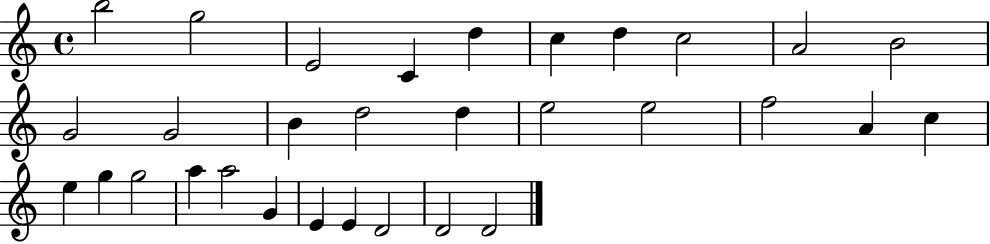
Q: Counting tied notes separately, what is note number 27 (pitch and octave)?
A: E4